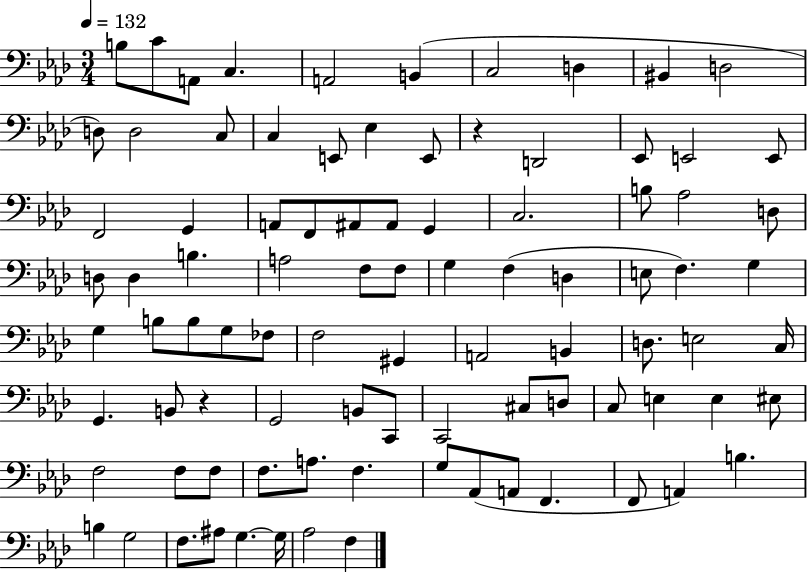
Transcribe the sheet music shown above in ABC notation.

X:1
T:
M:3/4
L:1/8
Q:1/4=132
K:Ab clef=bass
=B, C =A,, C,3 | =A,,4 (=B,,2 | C,4 =D,2 | ^B,,2 =D,4 |
=D,) =D,4 C, | C,2 =E,, _E,2 =E,, | z2 =D,,4 | E,, =E,,4 =E,, |
F,,4 G,,2 | =A,, F,, ^A,, ^A,, G,,2 | C,6 | =B, A,4 =D, |
=D, =D,2 =B,3 | =A,4 F, F, | G,2 (F,2 =D,2 | =E, F,3) G,2 |
G,2 =B, =B, G, _F, | F,4 ^G,,2 | =A,,4 =B,,2 | =D,3/2 =E,4 C,/2 |
G,,3 =B,, z2 | G,,4 =B,, C,, | C,,4 ^C, =D, | C, =E,2 =E,2 ^E, |
F,4 F, F, | F,3/2 =A,3/2 F,3 | G, (A,, =A,, F,,3 | F,, =A,,2) =B,3 |
=B,2 G,4 | F,3/2 ^A, G,3- G,/2 | A,4 F,2 |]